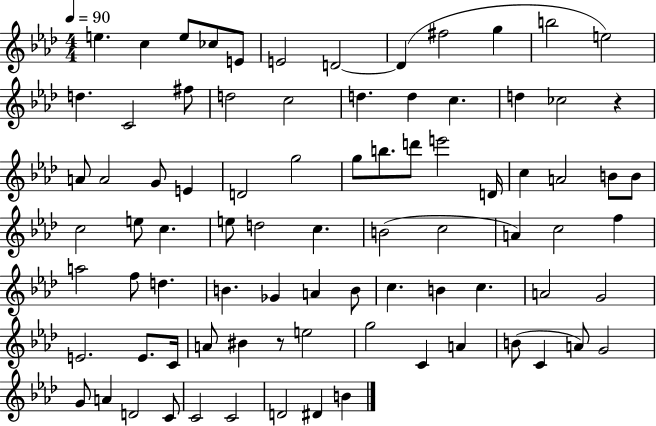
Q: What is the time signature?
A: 4/4